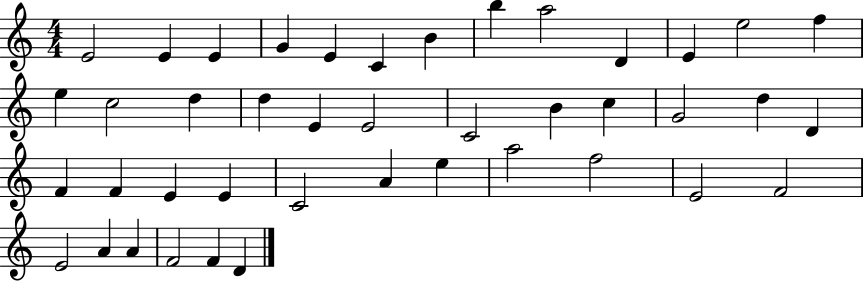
E4/h E4/q E4/q G4/q E4/q C4/q B4/q B5/q A5/h D4/q E4/q E5/h F5/q E5/q C5/h D5/q D5/q E4/q E4/h C4/h B4/q C5/q G4/h D5/q D4/q F4/q F4/q E4/q E4/q C4/h A4/q E5/q A5/h F5/h E4/h F4/h E4/h A4/q A4/q F4/h F4/q D4/q